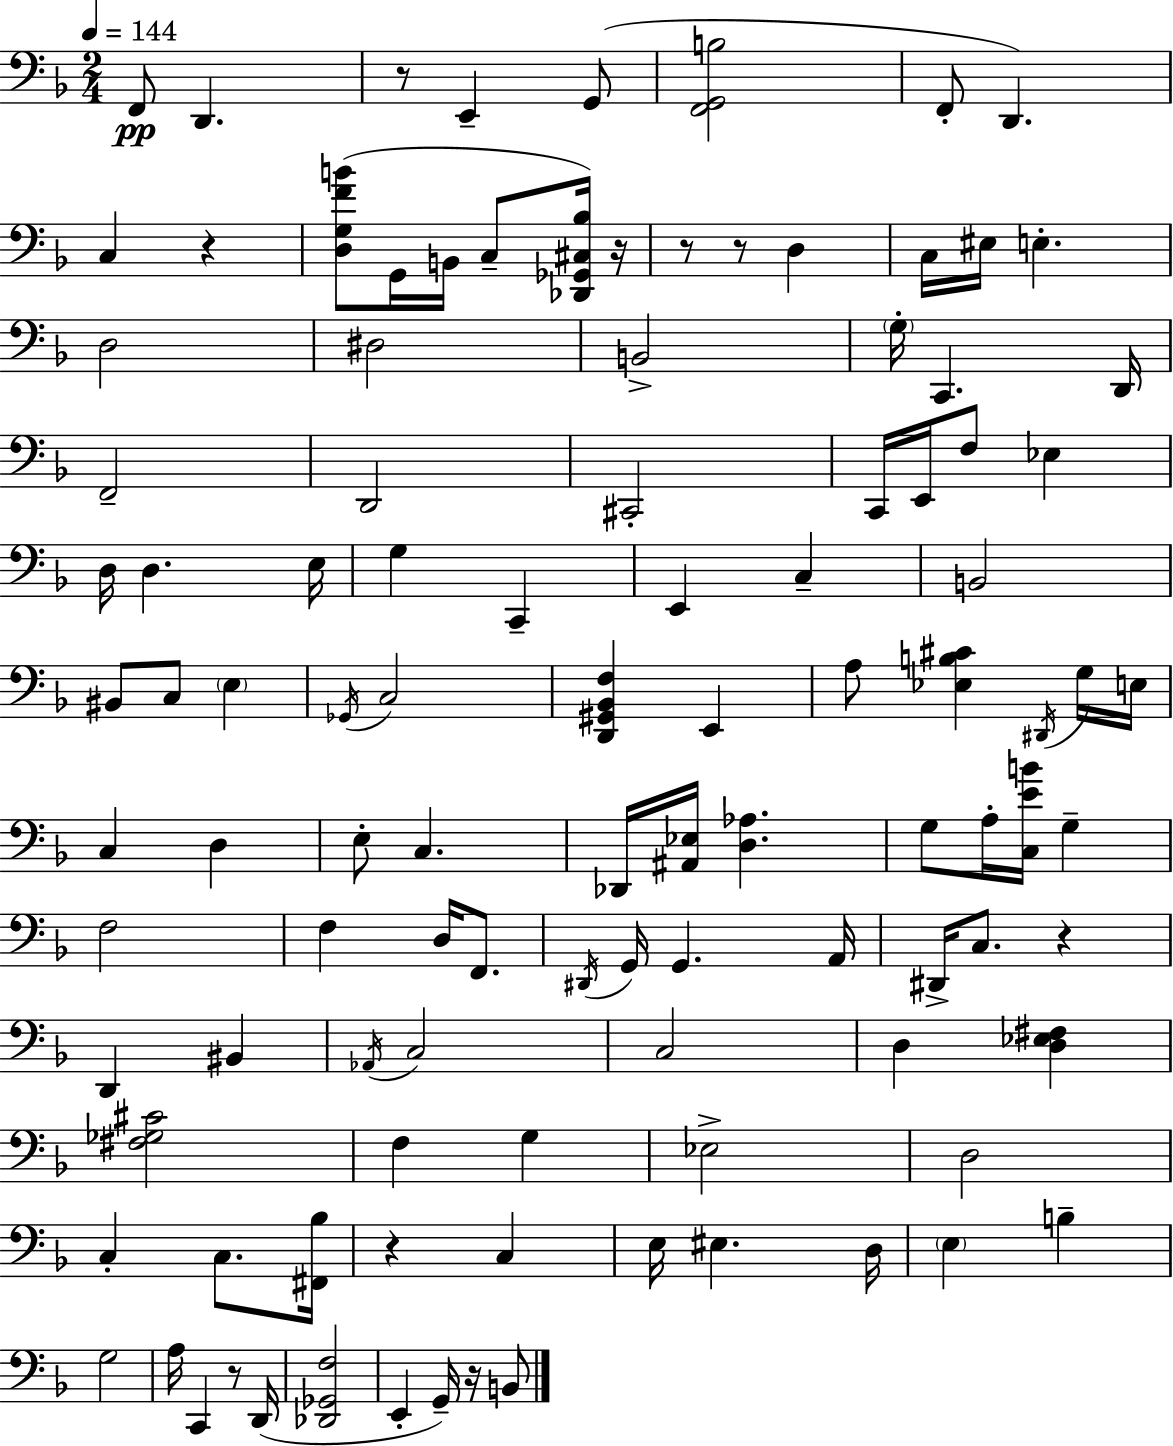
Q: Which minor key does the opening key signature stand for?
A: D minor